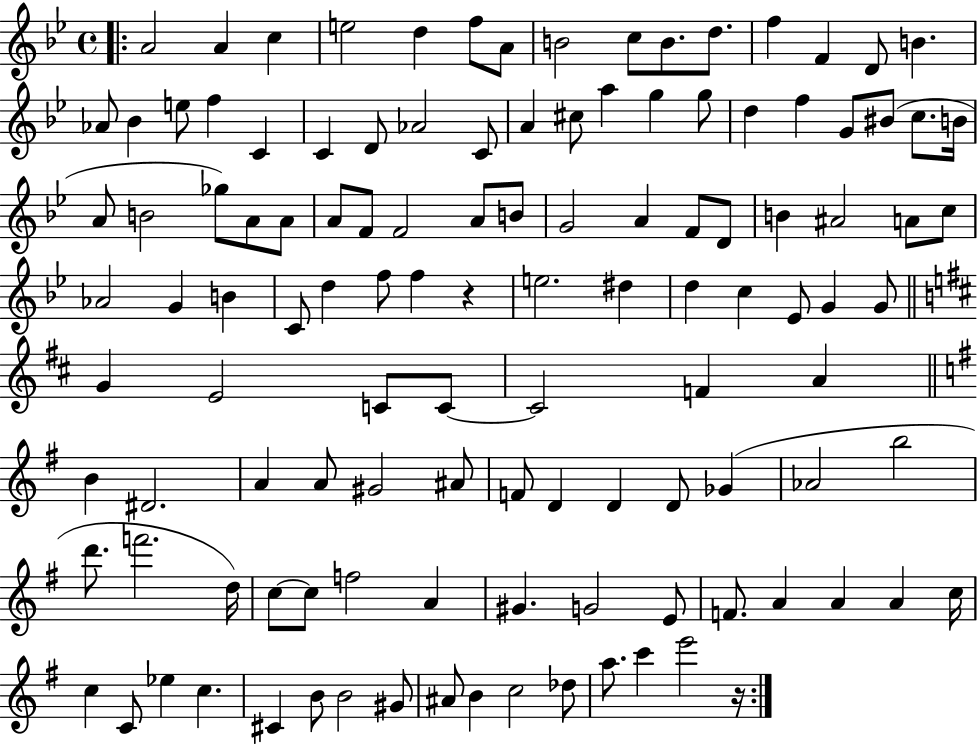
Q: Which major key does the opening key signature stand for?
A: Bb major